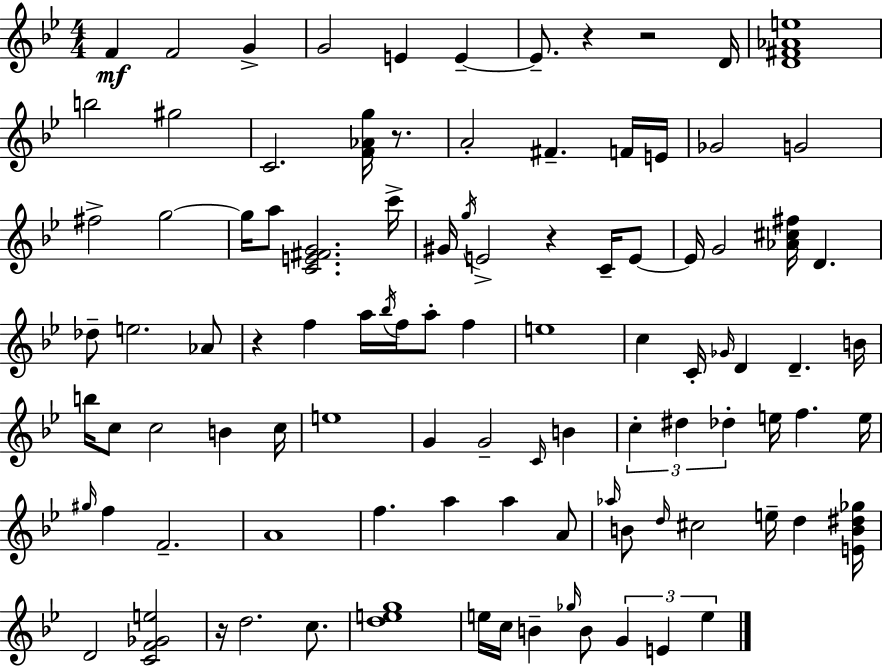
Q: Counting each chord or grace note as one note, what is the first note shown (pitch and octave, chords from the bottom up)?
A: F4